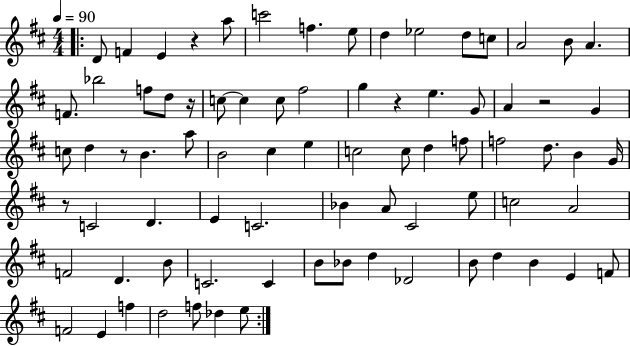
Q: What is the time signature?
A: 4/4